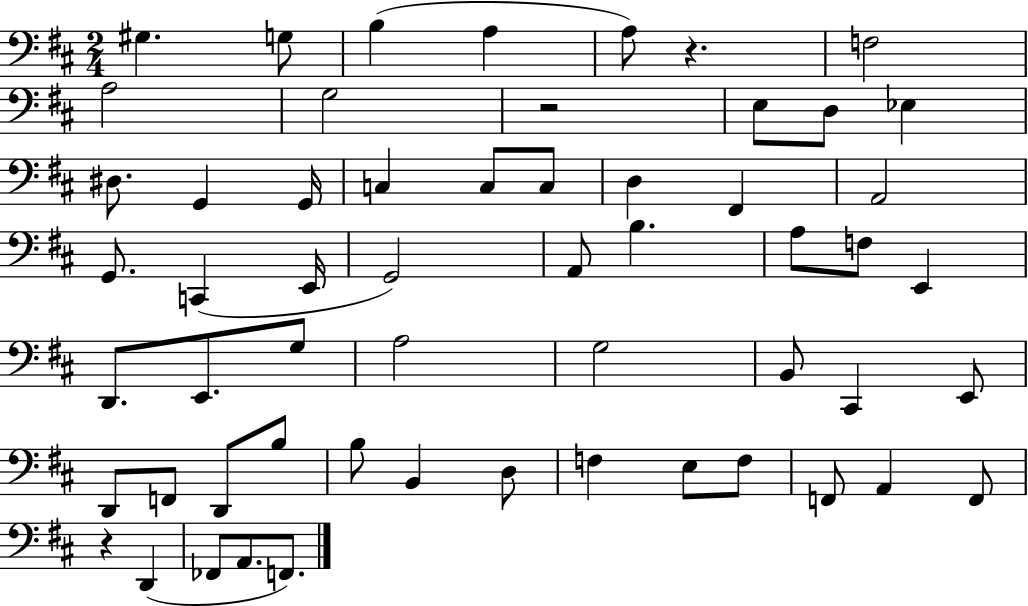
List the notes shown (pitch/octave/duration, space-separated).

G#3/q. G3/e B3/q A3/q A3/e R/q. F3/h A3/h G3/h R/h E3/e D3/e Eb3/q D#3/e. G2/q G2/s C3/q C3/e C3/e D3/q F#2/q A2/h G2/e. C2/q E2/s G2/h A2/e B3/q. A3/e F3/e E2/q D2/e. E2/e. G3/e A3/h G3/h B2/e C#2/q E2/e D2/e F2/e D2/e B3/e B3/e B2/q D3/e F3/q E3/e F3/e F2/e A2/q F2/e R/q D2/q Fb2/e A2/e. F2/e.